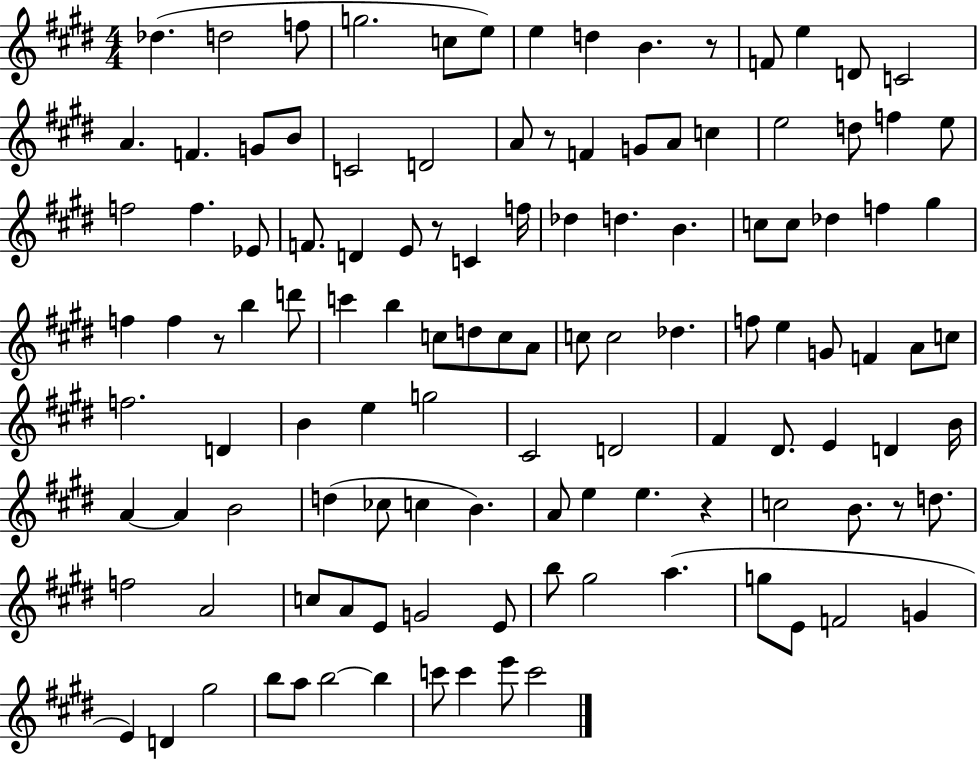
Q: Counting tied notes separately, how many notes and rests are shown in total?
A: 119